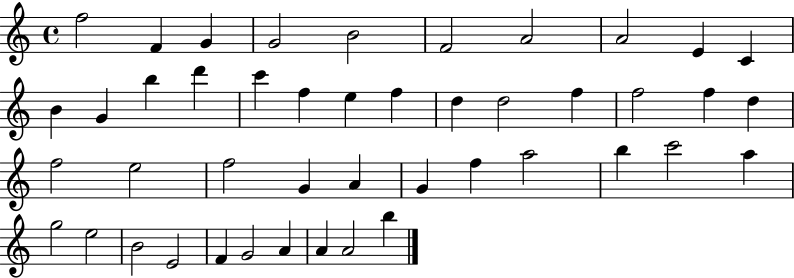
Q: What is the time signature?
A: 4/4